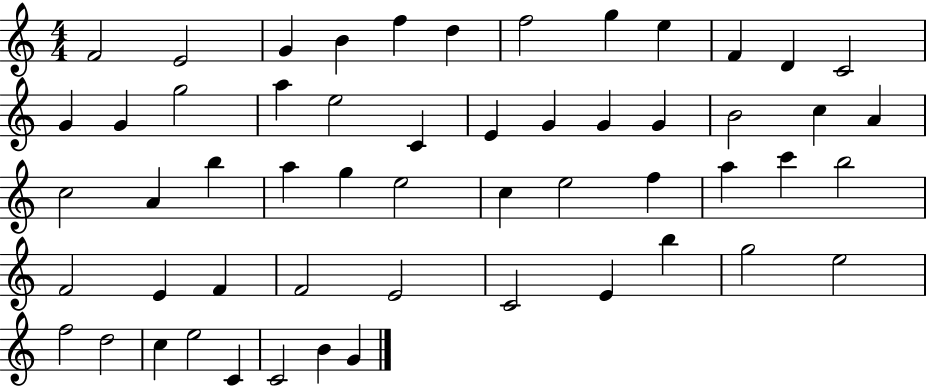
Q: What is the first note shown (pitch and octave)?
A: F4